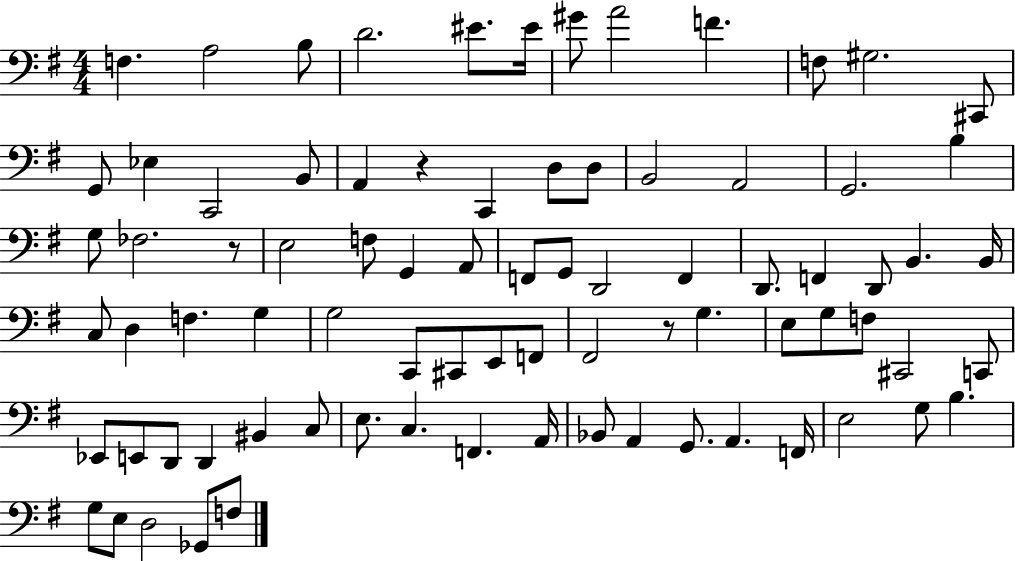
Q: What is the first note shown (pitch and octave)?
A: F3